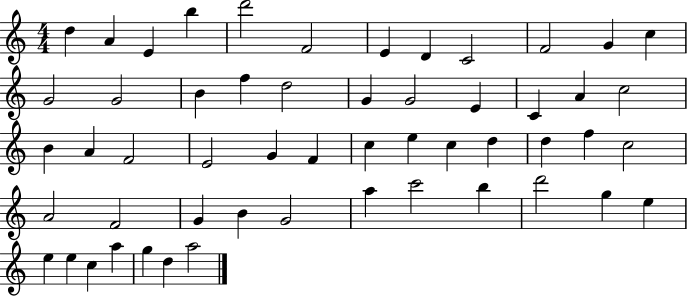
{
  \clef treble
  \numericTimeSignature
  \time 4/4
  \key c \major
  d''4 a'4 e'4 b''4 | d'''2 f'2 | e'4 d'4 c'2 | f'2 g'4 c''4 | \break g'2 g'2 | b'4 f''4 d''2 | g'4 g'2 e'4 | c'4 a'4 c''2 | \break b'4 a'4 f'2 | e'2 g'4 f'4 | c''4 e''4 c''4 d''4 | d''4 f''4 c''2 | \break a'2 f'2 | g'4 b'4 g'2 | a''4 c'''2 b''4 | d'''2 g''4 e''4 | \break e''4 e''4 c''4 a''4 | g''4 d''4 a''2 | \bar "|."
}